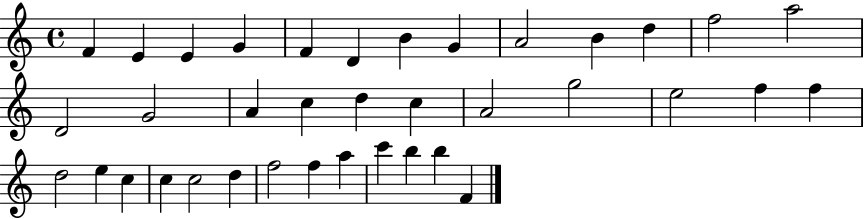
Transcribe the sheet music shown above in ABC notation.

X:1
T:
M:C
L:1/8
K:C
F2 E2 E2 G2 | F2 D2 B2 G2 | A4 B2 d2 | f4 a4 |
D4 G4 | A2 c2 d2 c2 | A4 g4 | e4 f2 f2 |
d4 e2 c2 | c2 c4 d2 | f4 f2 a2 | c'2 b2 b2 F2 |]